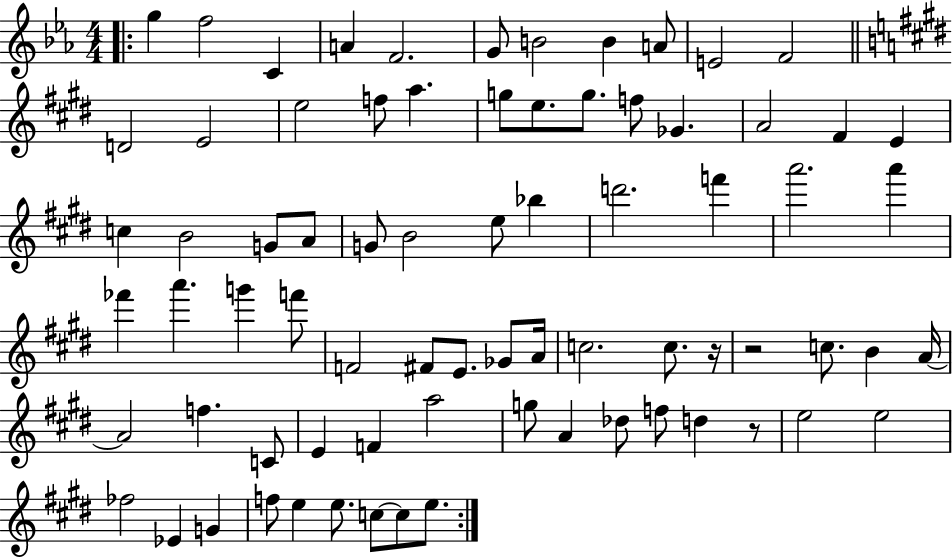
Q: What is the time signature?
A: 4/4